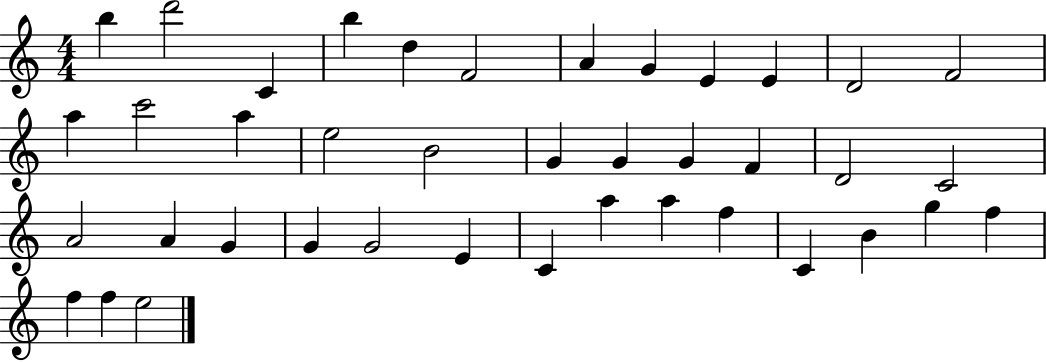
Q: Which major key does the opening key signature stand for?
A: C major